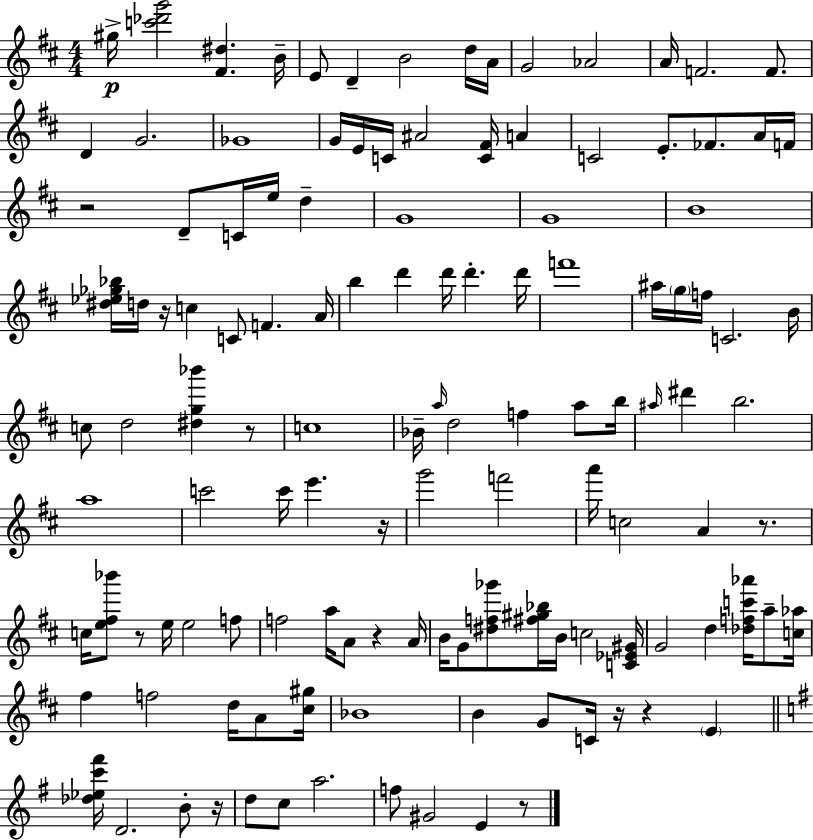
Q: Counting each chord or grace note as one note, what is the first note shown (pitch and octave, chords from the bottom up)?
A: G#5